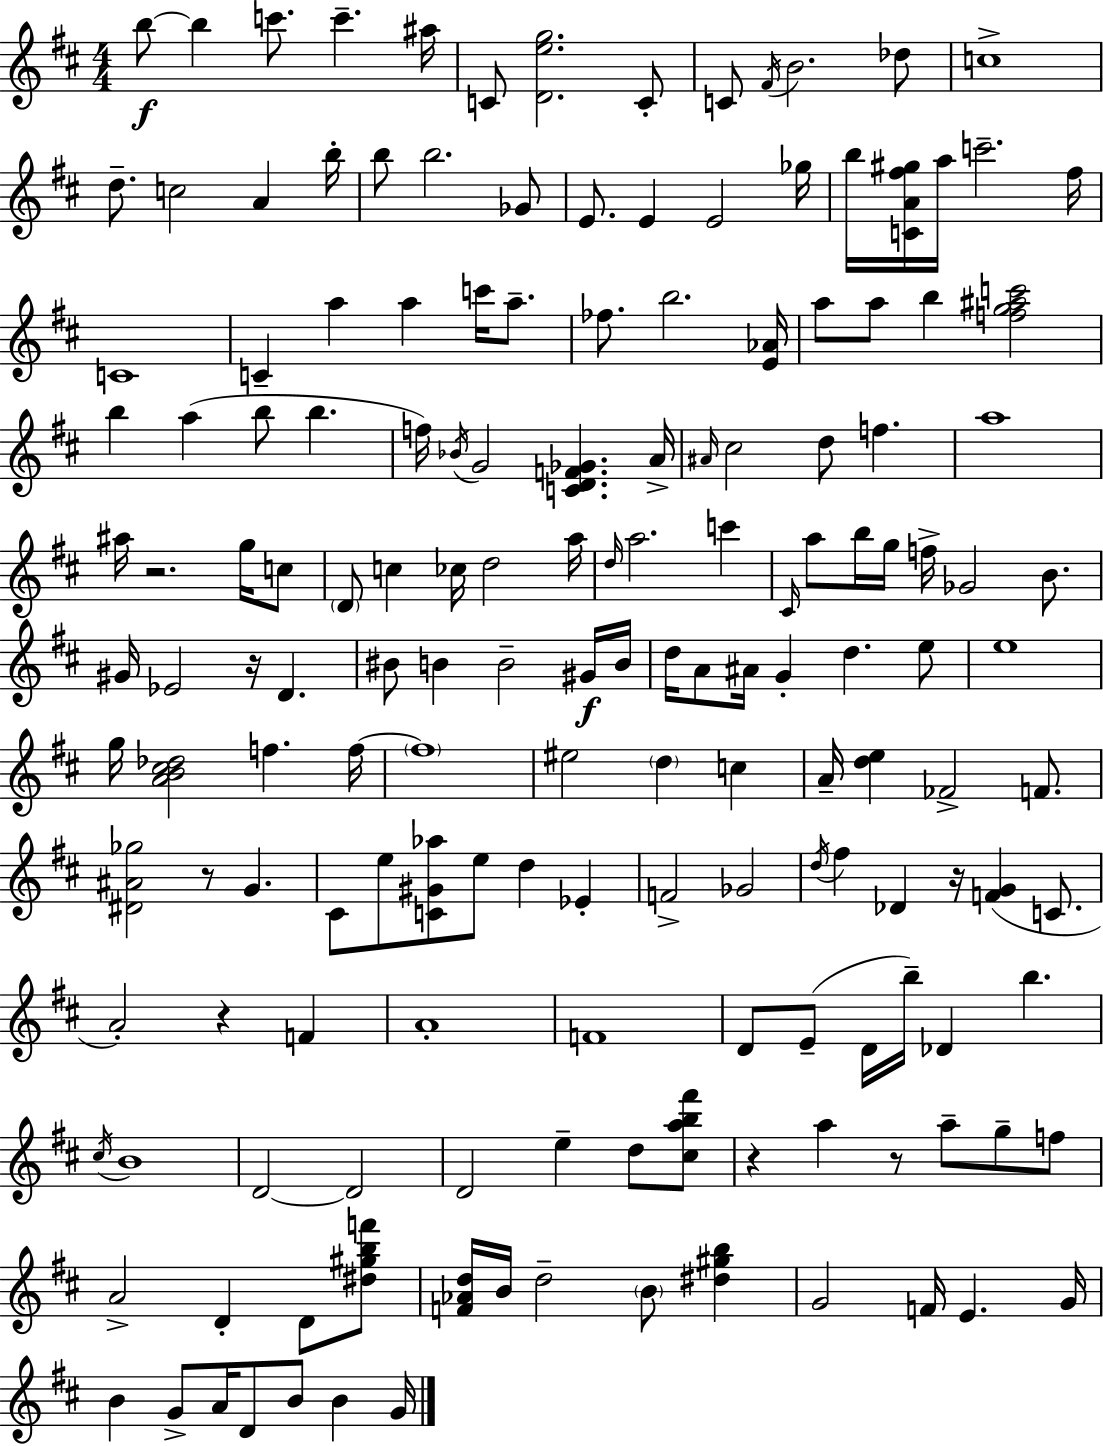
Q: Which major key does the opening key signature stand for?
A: D major